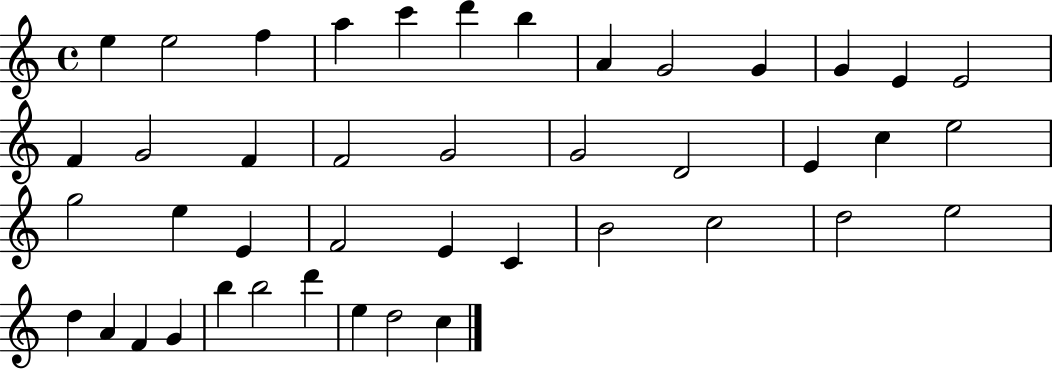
E5/q E5/h F5/q A5/q C6/q D6/q B5/q A4/q G4/h G4/q G4/q E4/q E4/h F4/q G4/h F4/q F4/h G4/h G4/h D4/h E4/q C5/q E5/h G5/h E5/q E4/q F4/h E4/q C4/q B4/h C5/h D5/h E5/h D5/q A4/q F4/q G4/q B5/q B5/h D6/q E5/q D5/h C5/q